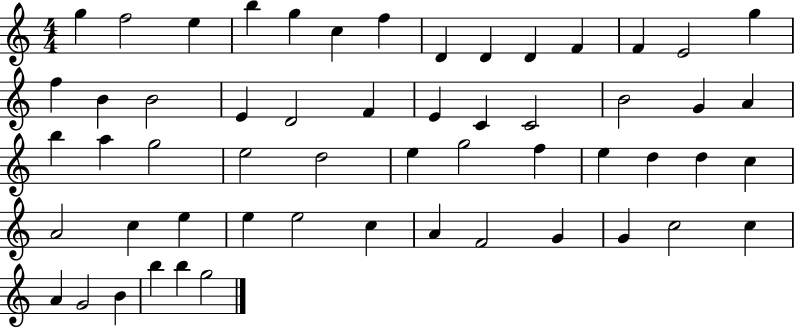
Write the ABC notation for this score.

X:1
T:
M:4/4
L:1/8
K:C
g2 f4 e2 | b2 g2 c2 f2 | D2 D2 D2 F2 | F2 E4 g2 |
f2 B2 B4 | E2 D4 F2 | E2 C2 C4 | B4 G2 A2 |
b2 a2 g4 | e4 d4 | e2 g4 f2 | e2 d2 d2 c2 |
A4 c2 e2 | e2 e4 c2 | A2 F4 G2 | G2 c4 c2 |
A2 G4 B2 | b2 b2 g4 |]